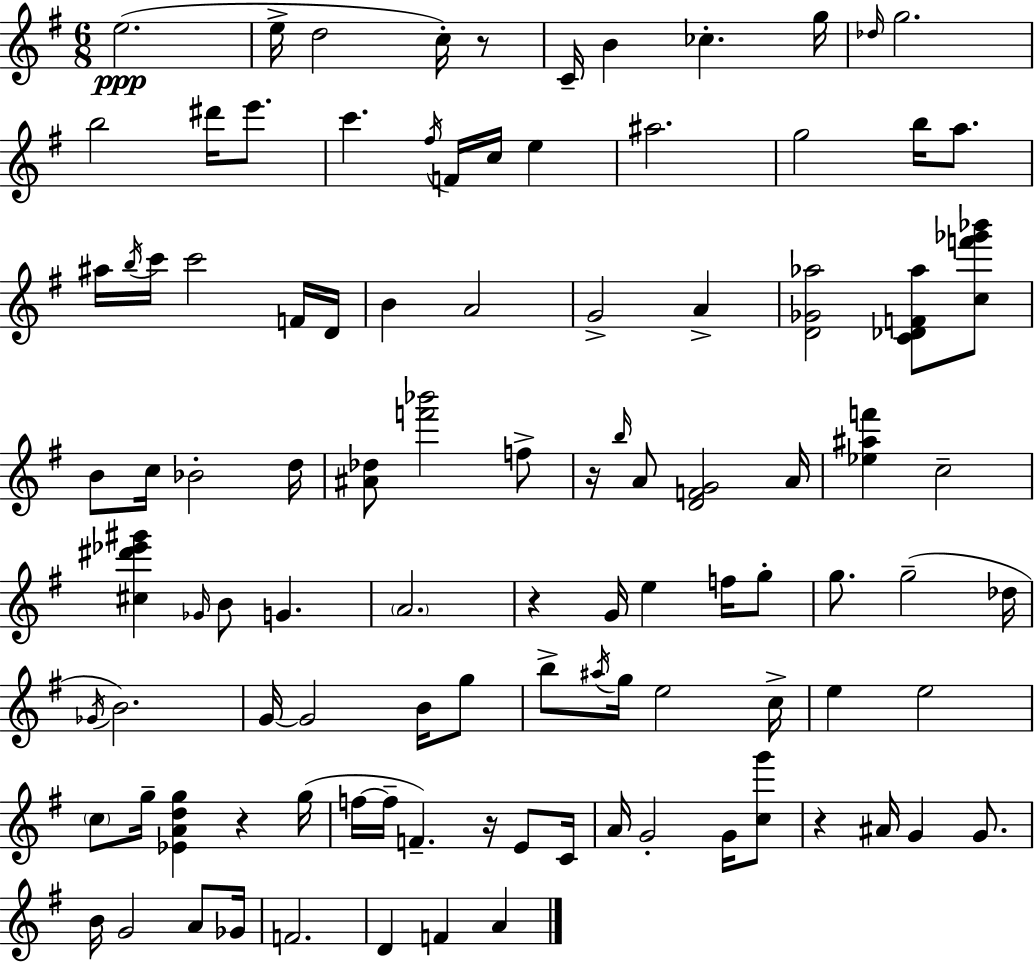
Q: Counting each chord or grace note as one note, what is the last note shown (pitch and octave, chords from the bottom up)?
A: A4